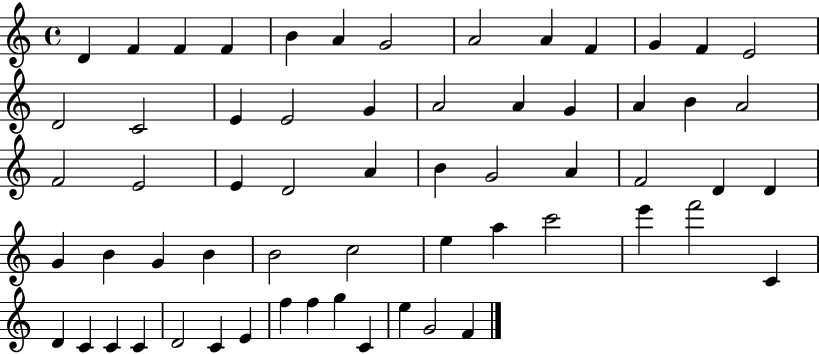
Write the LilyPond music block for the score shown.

{
  \clef treble
  \time 4/4
  \defaultTimeSignature
  \key c \major
  d'4 f'4 f'4 f'4 | b'4 a'4 g'2 | a'2 a'4 f'4 | g'4 f'4 e'2 | \break d'2 c'2 | e'4 e'2 g'4 | a'2 a'4 g'4 | a'4 b'4 a'2 | \break f'2 e'2 | e'4 d'2 a'4 | b'4 g'2 a'4 | f'2 d'4 d'4 | \break g'4 b'4 g'4 b'4 | b'2 c''2 | e''4 a''4 c'''2 | e'''4 f'''2 c'4 | \break d'4 c'4 c'4 c'4 | d'2 c'4 e'4 | f''4 f''4 g''4 c'4 | e''4 g'2 f'4 | \break \bar "|."
}